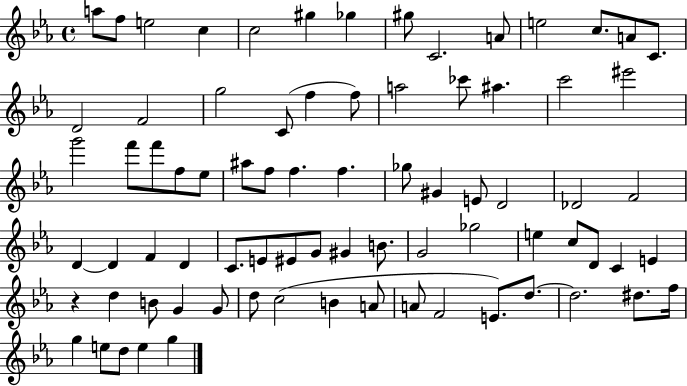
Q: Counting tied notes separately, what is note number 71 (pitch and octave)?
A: D#5